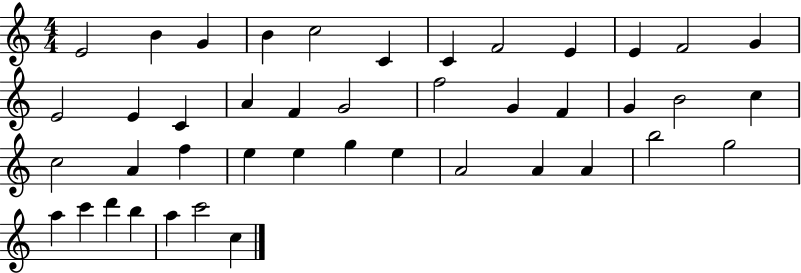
{
  \clef treble
  \numericTimeSignature
  \time 4/4
  \key c \major
  e'2 b'4 g'4 | b'4 c''2 c'4 | c'4 f'2 e'4 | e'4 f'2 g'4 | \break e'2 e'4 c'4 | a'4 f'4 g'2 | f''2 g'4 f'4 | g'4 b'2 c''4 | \break c''2 a'4 f''4 | e''4 e''4 g''4 e''4 | a'2 a'4 a'4 | b''2 g''2 | \break a''4 c'''4 d'''4 b''4 | a''4 c'''2 c''4 | \bar "|."
}